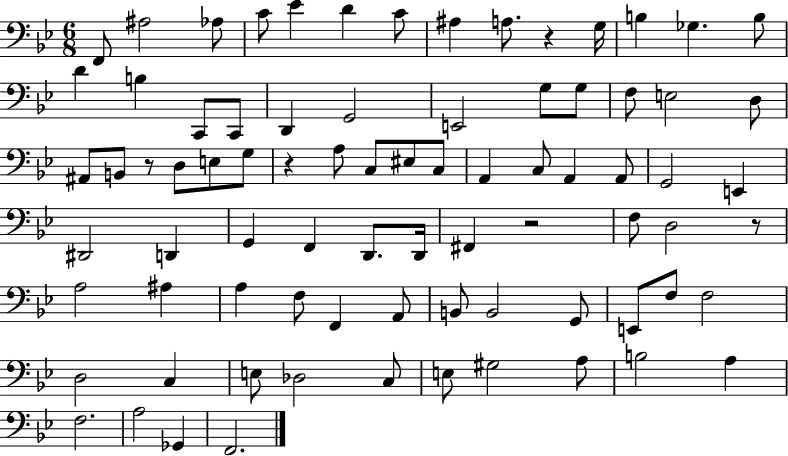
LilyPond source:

{
  \clef bass
  \numericTimeSignature
  \time 6/8
  \key bes \major
  f,8 ais2 aes8 | c'8 ees'4 d'4 c'8 | ais4 a8. r4 g16 | b4 ges4. b8 | \break d'4 b4 c,8 c,8 | d,4 g,2 | e,2 g8 g8 | f8 e2 d8 | \break ais,8 b,8 r8 d8 e8 g8 | r4 a8 c8 eis8 c8 | a,4 c8 a,4 a,8 | g,2 e,4 | \break dis,2 d,4 | g,4 f,4 d,8. d,16 | fis,4 r2 | f8 d2 r8 | \break a2 ais4 | a4 f8 f,4 a,8 | b,8 b,2 g,8 | e,8 f8 f2 | \break d2 c4 | e8 des2 c8 | e8 gis2 a8 | b2 a4 | \break f2. | a2 ges,4 | f,2. | \bar "|."
}